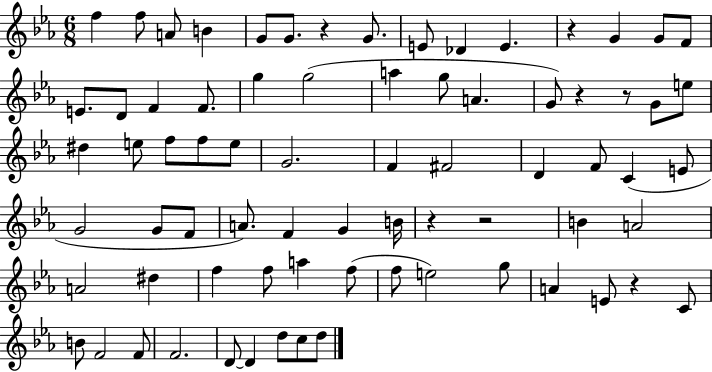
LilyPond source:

{
  \clef treble
  \numericTimeSignature
  \time 6/8
  \key ees \major
  f''4 f''8 a'8 b'4 | g'8 g'8. r4 g'8. | e'8 des'4 e'4. | r4 g'4 g'8 f'8 | \break e'8. d'8 f'4 f'8. | g''4 g''2( | a''4 g''8 a'4. | g'8) r4 r8 g'8 e''8 | \break dis''4 e''8 f''8 f''8 e''8 | g'2. | f'4 fis'2 | d'4 f'8 c'4( e'8 | \break g'2 g'8 f'8 | a'8.) f'4 g'4 b'16 | r4 r2 | b'4 a'2 | \break a'2 dis''4 | f''4 f''8 a''4 f''8( | f''8 e''2) g''8 | a'4 e'8 r4 c'8 | \break b'8 f'2 f'8 | f'2. | d'8~ d'4 d''8 c''8 d''8 | \bar "|."
}